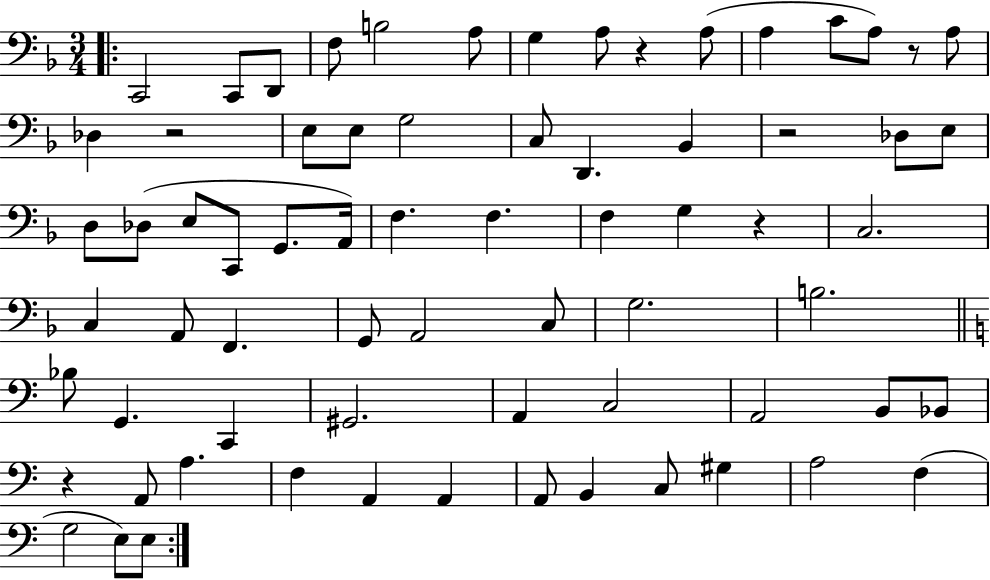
{
  \clef bass
  \numericTimeSignature
  \time 3/4
  \key f \major
  \repeat volta 2 { \bar ".|:" c,2 c,8 d,8 | f8 b2 a8 | g4 a8 r4 a8( | a4 c'8 a8) r8 a8 | \break des4 r2 | e8 e8 g2 | c8 d,4. bes,4 | r2 des8 e8 | \break d8 des8( e8 c,8 g,8. a,16) | f4. f4. | f4 g4 r4 | c2. | \break c4 a,8 f,4. | g,8 a,2 c8 | g2. | b2. | \break \bar "||" \break \key c \major bes8 g,4. c,4 | gis,2. | a,4 c2 | a,2 b,8 bes,8 | \break r4 a,8 a4. | f4 a,4 a,4 | a,8 b,4 c8 gis4 | a2 f4( | \break g2 e8) e8 | }
}